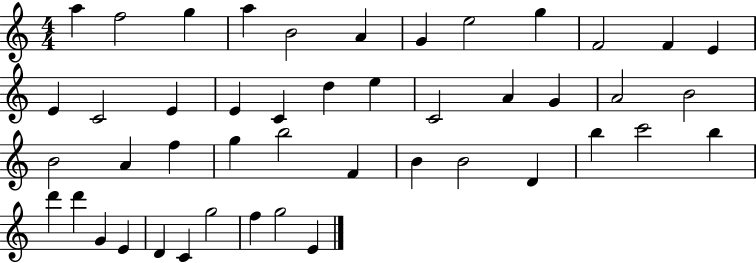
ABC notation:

X:1
T:
M:4/4
L:1/8
K:C
a2 f4 g2 | a2 B4 A2 | G2 e4 g2 | F4 F2 E2 |
E2 C4 E2 | E2 C2 d2 e2 | C4 A2 G2 | A4 B4 |
B4 A2 f2 | g2 b4 F2 | B2 B4 D2 | b2 c'4 b2 |
d'2 d'2 G2 E2 | D2 C2 g4 | f2 g4 E2 |]